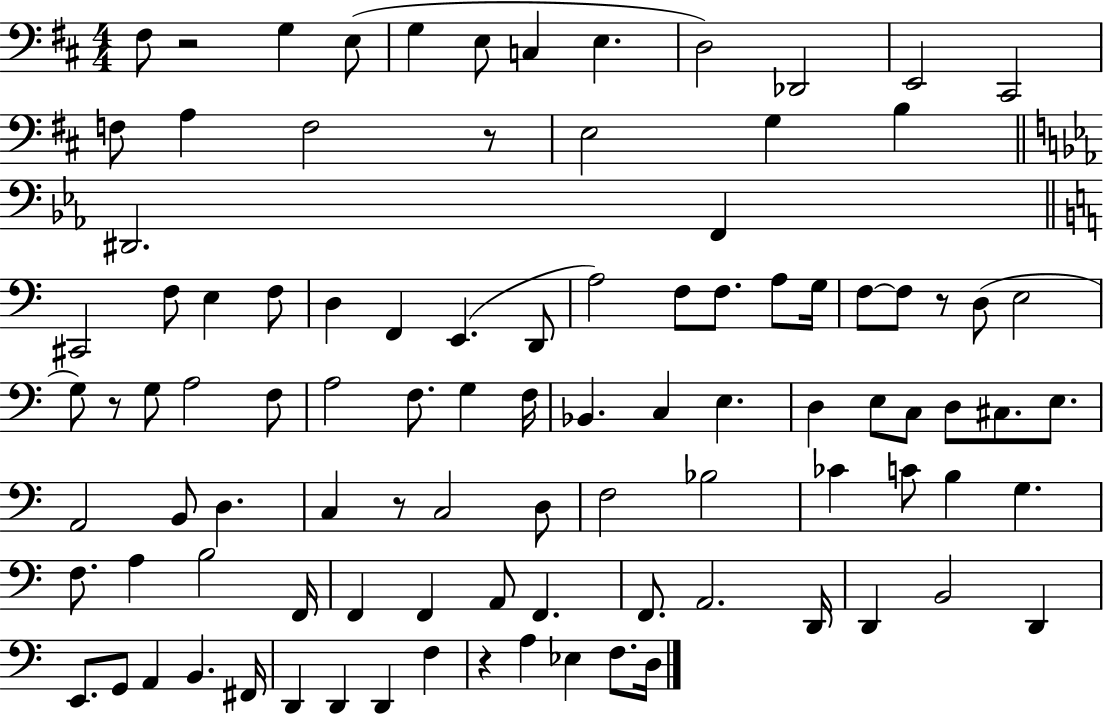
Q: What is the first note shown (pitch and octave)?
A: F#3